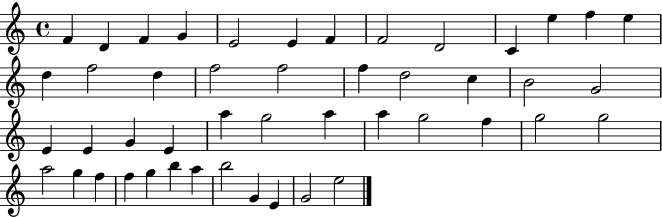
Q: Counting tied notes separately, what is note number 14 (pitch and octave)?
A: D5